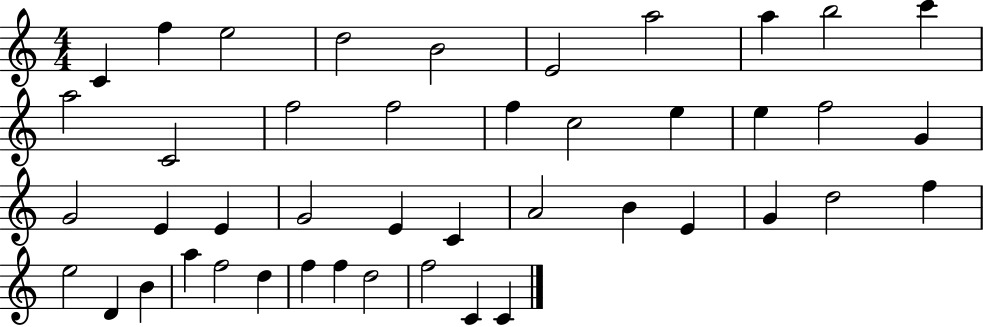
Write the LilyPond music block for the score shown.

{
  \clef treble
  \numericTimeSignature
  \time 4/4
  \key c \major
  c'4 f''4 e''2 | d''2 b'2 | e'2 a''2 | a''4 b''2 c'''4 | \break a''2 c'2 | f''2 f''2 | f''4 c''2 e''4 | e''4 f''2 g'4 | \break g'2 e'4 e'4 | g'2 e'4 c'4 | a'2 b'4 e'4 | g'4 d''2 f''4 | \break e''2 d'4 b'4 | a''4 f''2 d''4 | f''4 f''4 d''2 | f''2 c'4 c'4 | \break \bar "|."
}